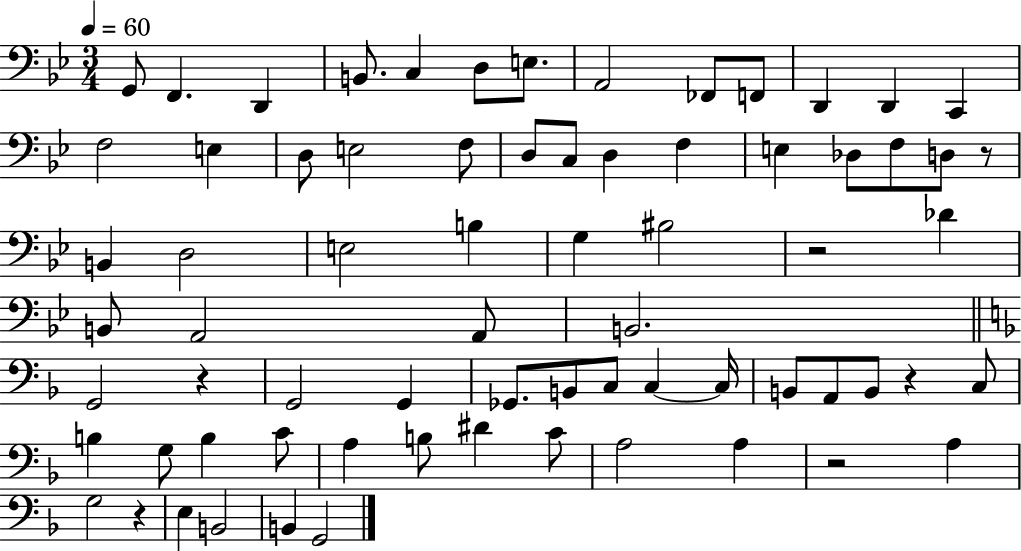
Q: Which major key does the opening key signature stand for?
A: Bb major